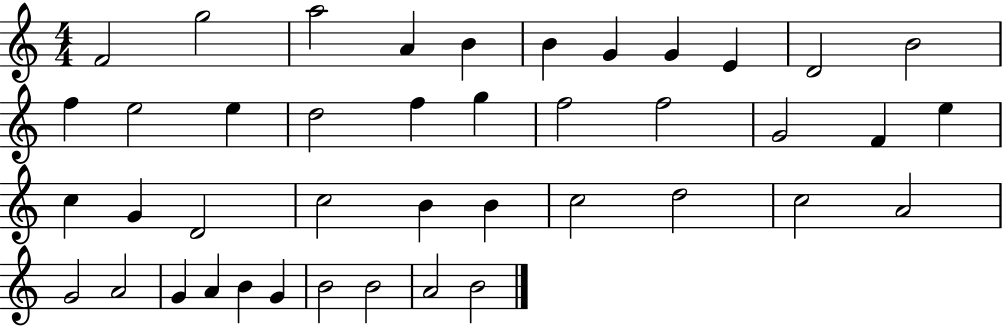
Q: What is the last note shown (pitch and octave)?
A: B4